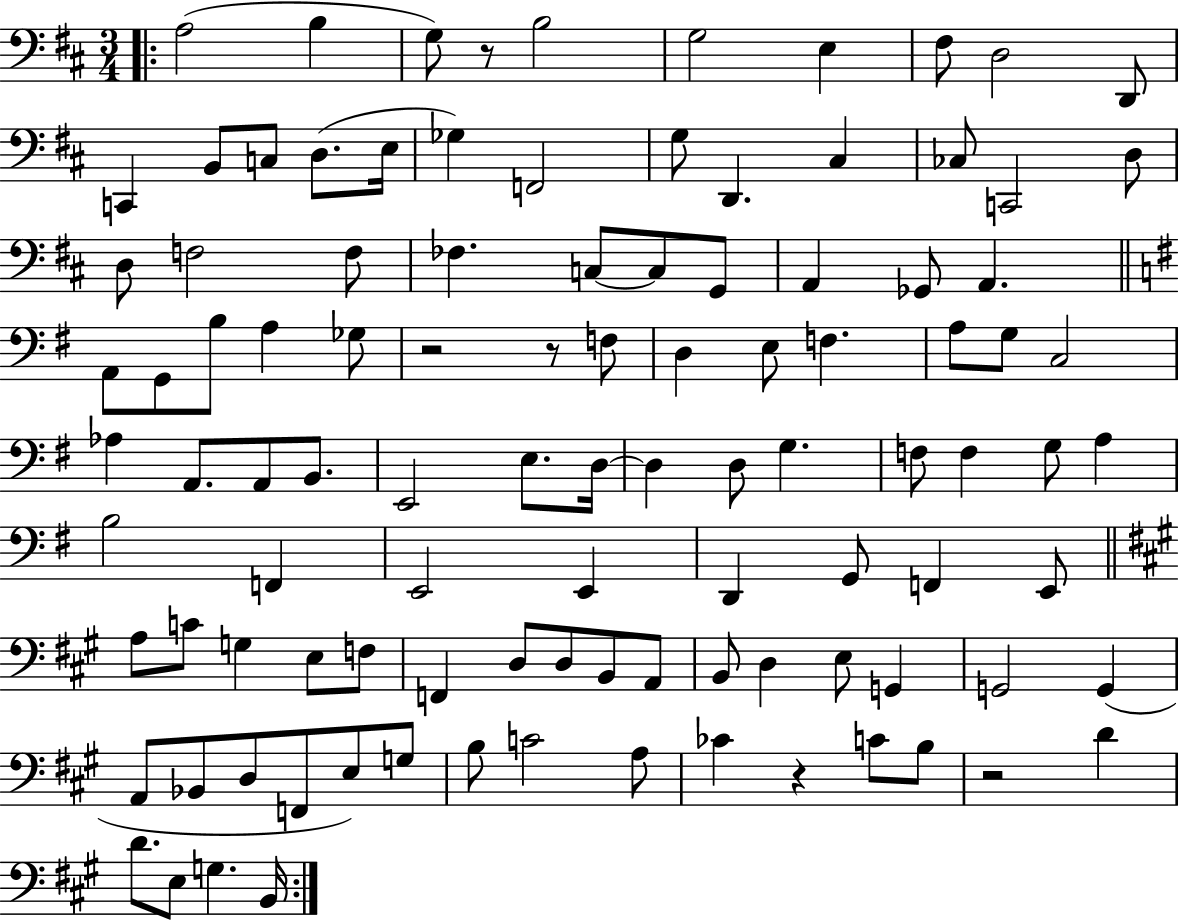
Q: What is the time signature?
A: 3/4